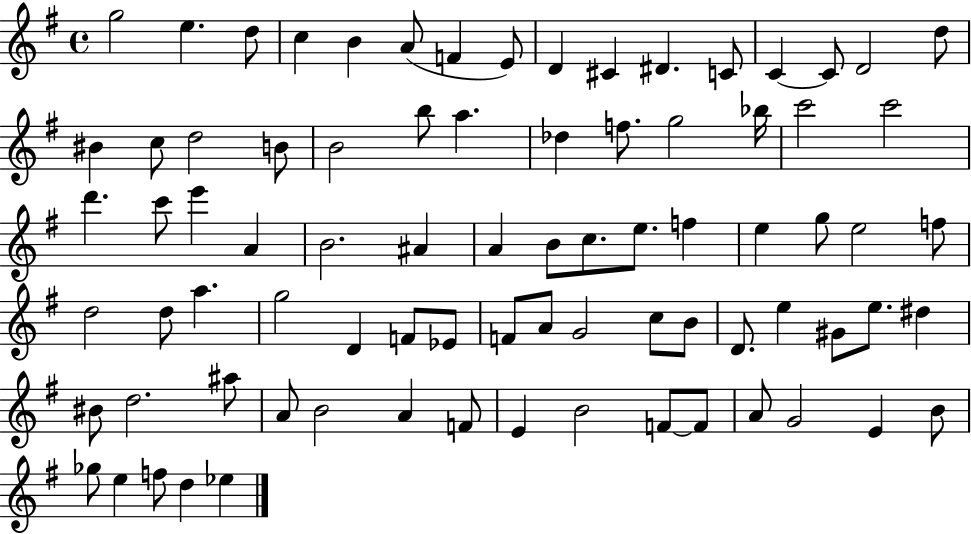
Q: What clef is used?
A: treble